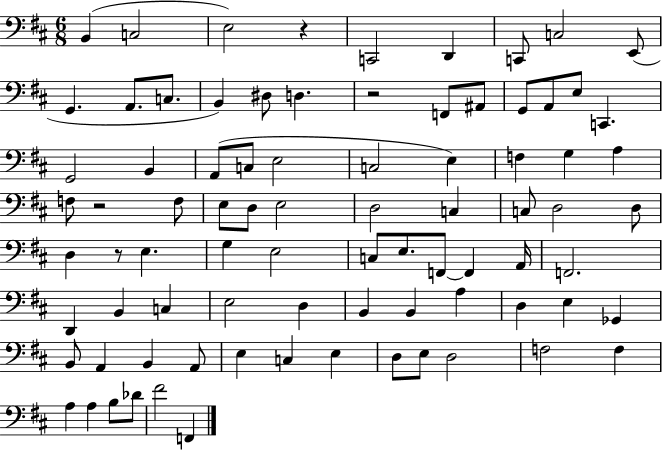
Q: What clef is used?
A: bass